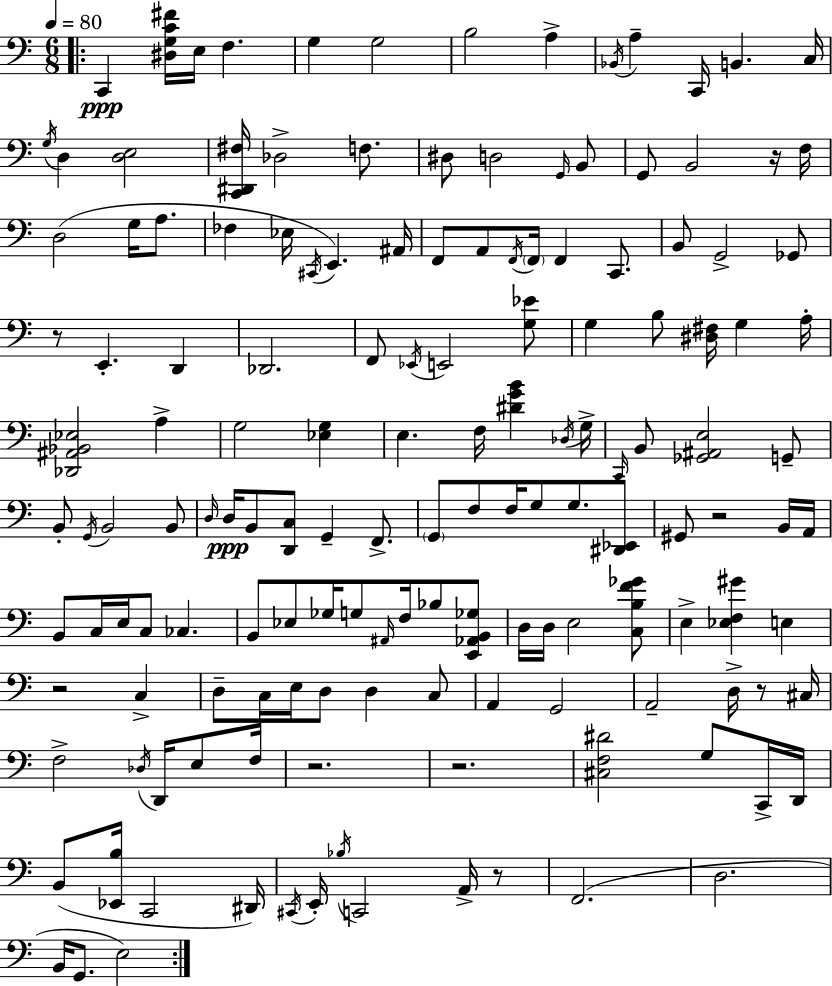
{
  \clef bass
  \numericTimeSignature
  \time 6/8
  \key c \major
  \tempo 4 = 80
  \repeat volta 2 { \bar ".|:" c,4\ppp <dis g c' fis'>16 e16 f4. | g4 g2 | b2 a4-> | \acciaccatura { bes,16 } a4-- c,16 b,4. c16 | \break \acciaccatura { g16 } d4 <d e>2 | <c, dis, fis>16 des2-> f8. | dis8 d2 \grace { g,16 } b,8 | g,8 b,2 r16 f16 | \break d2( g16 a8. | fes4 ees16 \acciaccatura { cis,16 }) e,4. ais,16 | f,8 a,8 \acciaccatura { f,16 } \parenthesize f,16 f,4 c,8. | b,8 g,2-> ges,8 | \break r8 e,4.-. d,4 | des,2. | f,8 \acciaccatura { ees,16 } e,2 <g ees'>8 | g4 b8 <dis fis>16 g4 a16-. | \break <des, ais, bes, ees>2 a4-> | g2 <ees g>4 | e4. f16 <dis' g' b'>4 \acciaccatura { des16 } g16-> | \grace { c,16 } b,8 <ges, ais, e>2 g,8-- | \break b,8-. \acciaccatura { g,16 } b,2 b,8 | \grace { d16 } d16\ppp b,8 <d, c>8 g,4-- f,8.-> | \parenthesize g,8 f8 f16 g8 g8. <dis, ees,>8 | gis,8 r2 b,16 a,16 | \break b,8 c16 e16 c8 ces4. | b,8 ees8 ges16 g8 \grace { ais,16 } f16 bes8 <e, aes, b, ges>8 | d16 d16 e2 <c b f' ges'>8 | e4-> <ees f gis'>4 e4 | \break r2 c4-> | d8-- c16 e16 d8 d4 c8 | a,4 g,2 | a,2-- d16-> r8 cis16 | \break f2-> \acciaccatura { des16 } d,16 e8 f16 | r2. | r2. | <cis f dis'>2 g8 c,16-> d,16 | \break b,8( <ees, b>16 c,2 dis,16) | \acciaccatura { cis,16 } e,16-. \acciaccatura { bes16 } c,2 a,16-> r8 | f,2.( | d2. | \break b,16 g,8. e2) | }
}